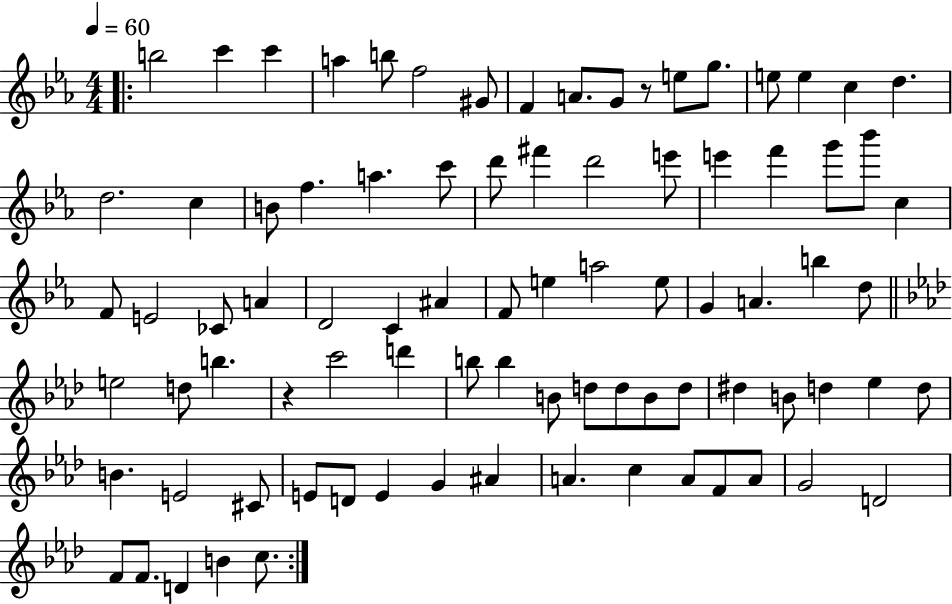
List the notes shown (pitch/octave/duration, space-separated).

B5/h C6/q C6/q A5/q B5/e F5/h G#4/e F4/q A4/e. G4/e R/e E5/e G5/e. E5/e E5/q C5/q D5/q. D5/h. C5/q B4/e F5/q. A5/q. C6/e D6/e F#6/q D6/h E6/e E6/q F6/q G6/e Bb6/e C5/q F4/e E4/h Cb4/e A4/q D4/h C4/q A#4/q F4/e E5/q A5/h E5/e G4/q A4/q. B5/q D5/e E5/h D5/e B5/q. R/q C6/h D6/q B5/e B5/q B4/e D5/e D5/e B4/e D5/e D#5/q B4/e D5/q Eb5/q D5/e B4/q. E4/h C#4/e E4/e D4/e E4/q G4/q A#4/q A4/q. C5/q A4/e F4/e A4/e G4/h D4/h F4/e F4/e. D4/q B4/q C5/e.